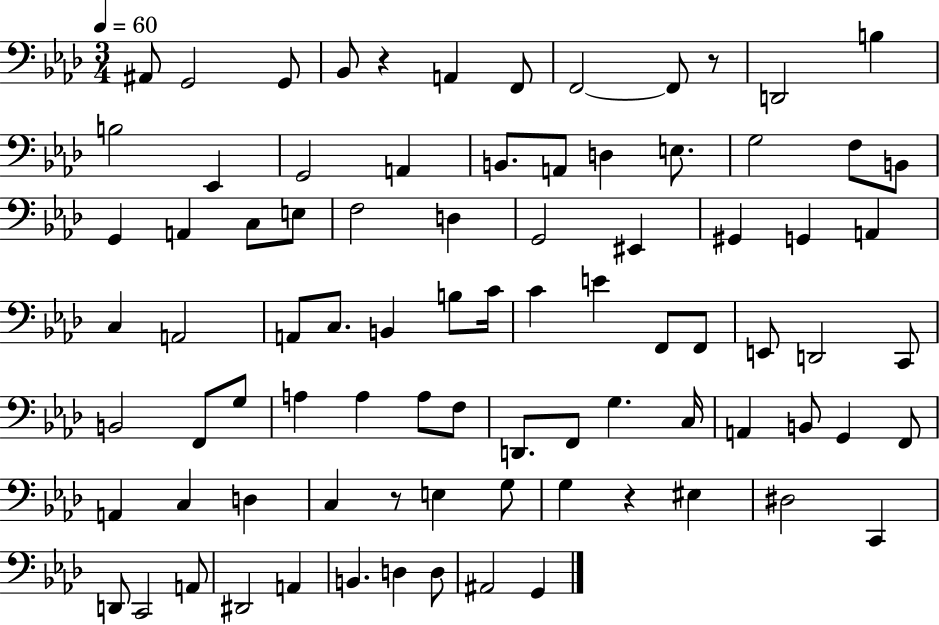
X:1
T:
M:3/4
L:1/8
Q:1/4=60
K:Ab clef=bass
^A,, G,,4 G,, | B,, z2 =A,,2 F,, | F,,4- F,, z | =D,,4 =B,2 |
=B,4 E,,2 | G,,4 =A,,2 | =B,,3/2 =A,, =D,2 =E,3/2 | G,4 F, =B,, |
G,,2 =A,,2 C, =E, | F,4 =D,2 | G,,4 ^E,,2 | ^G,,2 =G,,2 =A,,2 |
C,2 =A,,4 | =A,, C,3/2 =B,,2 =B, C/2 | C2 =E2 F,, F,, | =E,, =D,,4 C,, |
=B,,4 F,, G, | =A,2 =A,2 =A, F, | =D,,3/2 F,, G,3 C,/2 | =A,,2 =B,, G,,2 F,, |
=A,,2 C,2 =D,2 | C,2 z =E,2 G, | G,2 z2 ^E,2 | ^D,4 C,,2 |
=D,, C,,4 =A,, | ^D,,4 =A,,2 | =B,,3 =D,2 =D, | ^A,,4 G,,2 |]